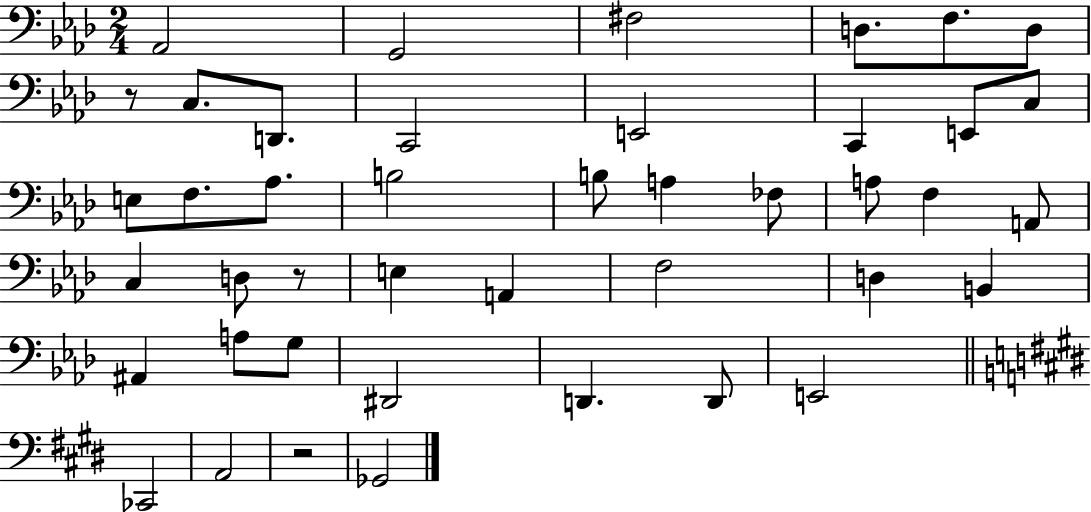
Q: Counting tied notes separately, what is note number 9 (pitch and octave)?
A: C2